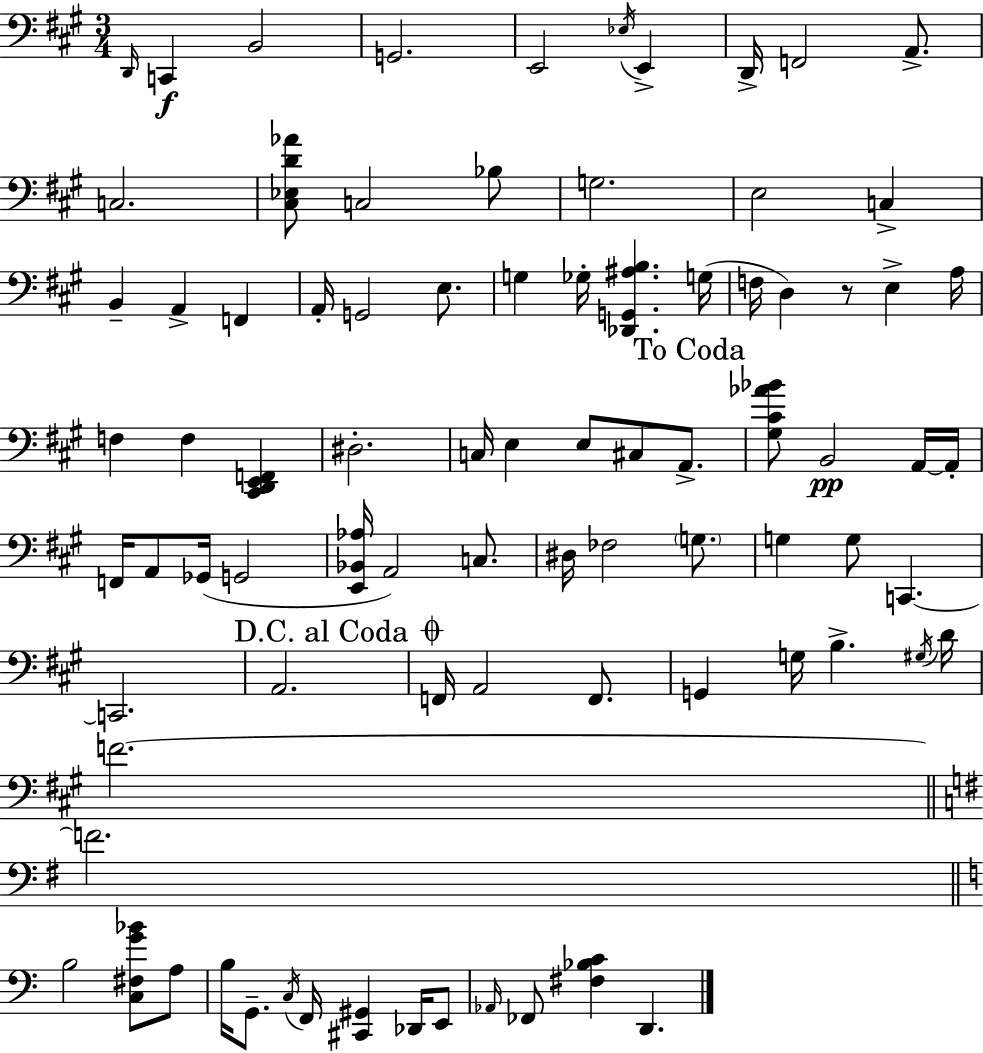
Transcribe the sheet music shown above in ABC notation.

X:1
T:
M:3/4
L:1/8
K:A clef=bass
{D,,/2} !f!=C,,2 B,,4 | =G,,6 | E,,4 {/_E,/2} !accent!=E,,2 | !accent!D,,/2 =F,,4 !accent!A,,3/2 |
=C,6 | [C,_E,D_A] =C,4 _B, | =G,6 | E,4 !accent!=C,2 |
!tenuto!B,,2 !accent!A,,2 =F,,2 | .A,,/2 =G,,4 E,3/2 | =G,2 ._G,/2 [_D,,=G,,^A,B,]3 (=G,/2 | =F,/2 D,2) z !accent!E,2 A,/2 |
=F,2 =F,2 [C,,D,,E,,=F,,]2 | .^D,6 | =C,/2 E,2 E, ^C, !accent!A,,3/2 "^To Coda"| [G,C_A_B] !pp!=B,,4 =A,,/2- .=A,,/2 |
=F,,/2 A,, (_G,,/2 =G,,4 | [E,,_B,,_A,]/2 =A,,4) =C,3/2 | ^D,/2 _F,4 =G,3/2 | =G,2 =G, =C,,3- |
=C,,6 | A,,6 "^D.C. al Coda"| !coda!=F,,/2 A,,4 =F,,3/2 | =G,,2 =G,/2 !accent!B,3 {/^G,/2} D/2 |
=F6- ||
K:G clef=bass
=F6 ||
K:C clef=bass
B,4 [C,^F,G_B] A, | B,/2 !tenuto!G,,3/2 {/C,/2} F,,/2 [^C,,^G,,]2 _D,,/2 E,, | {_A,,/2} _F,, [^F,_B,C]2 D,,3 |]